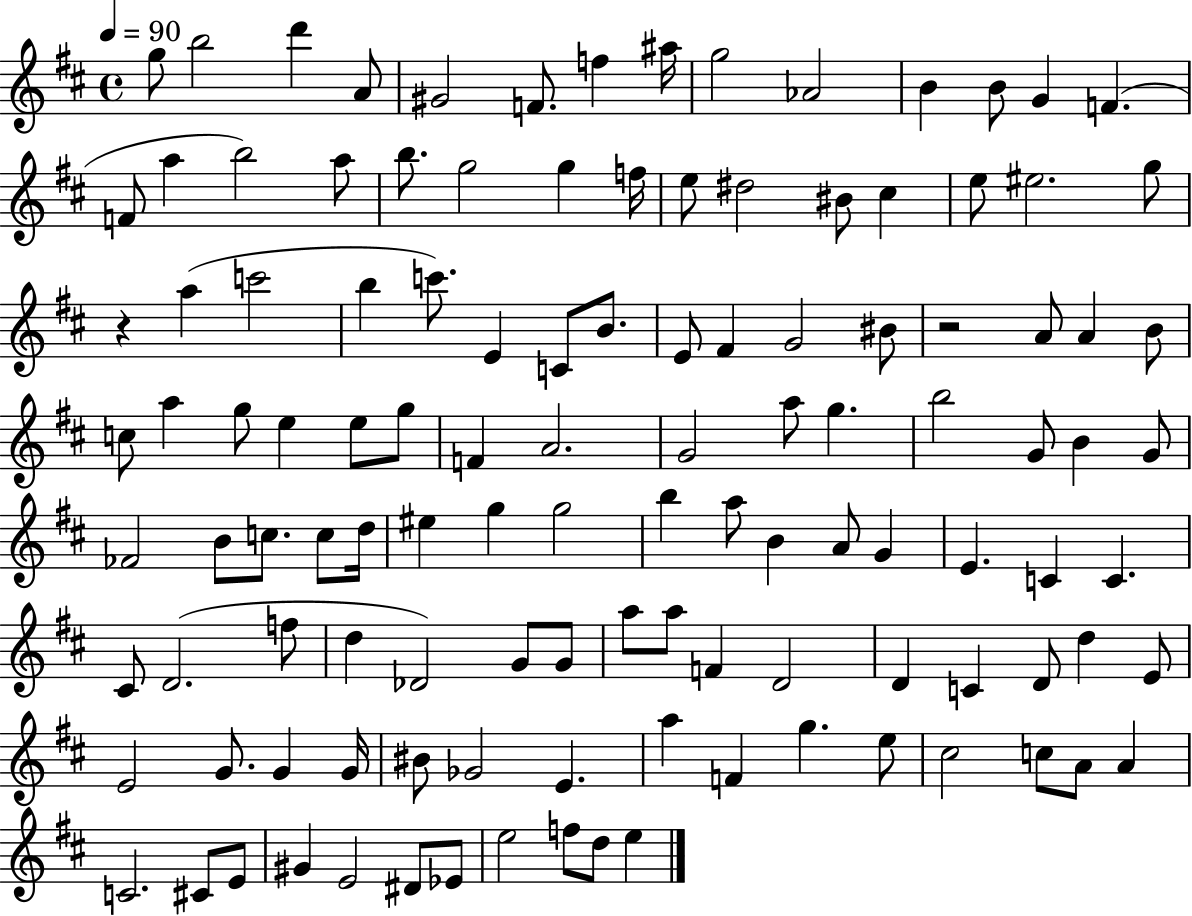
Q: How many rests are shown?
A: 2